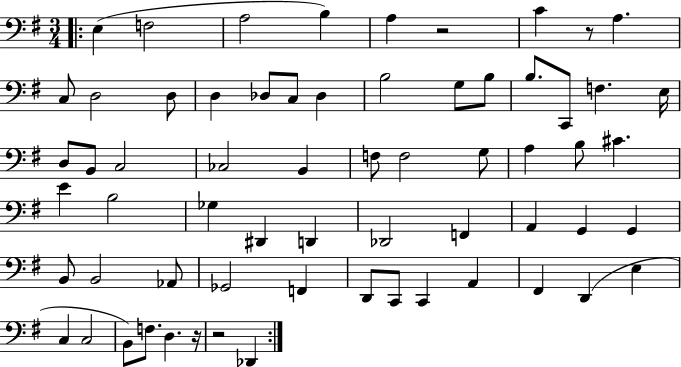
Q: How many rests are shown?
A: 4